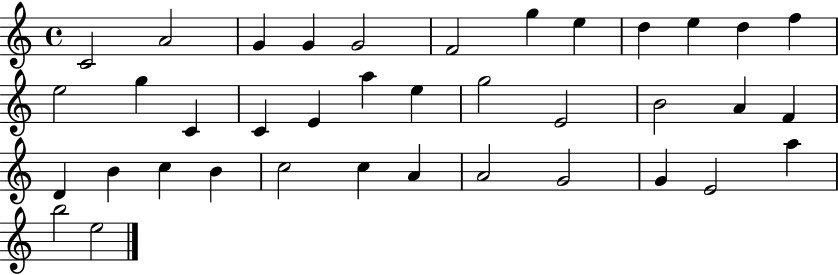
X:1
T:
M:C
L:1/8
K:C
C4 A4 | G2 G2 G4 | F4 g2 e2 | d2 e2 d2 f2 |
e4 g2 C2 | C2 E2 a2 e2 | g4 E4 | B4 A2 F2 |
D2 B2 c2 B2 | c4 c2 A2 | A4 G4 | G2 E4 a2 |
b4 e4 |]